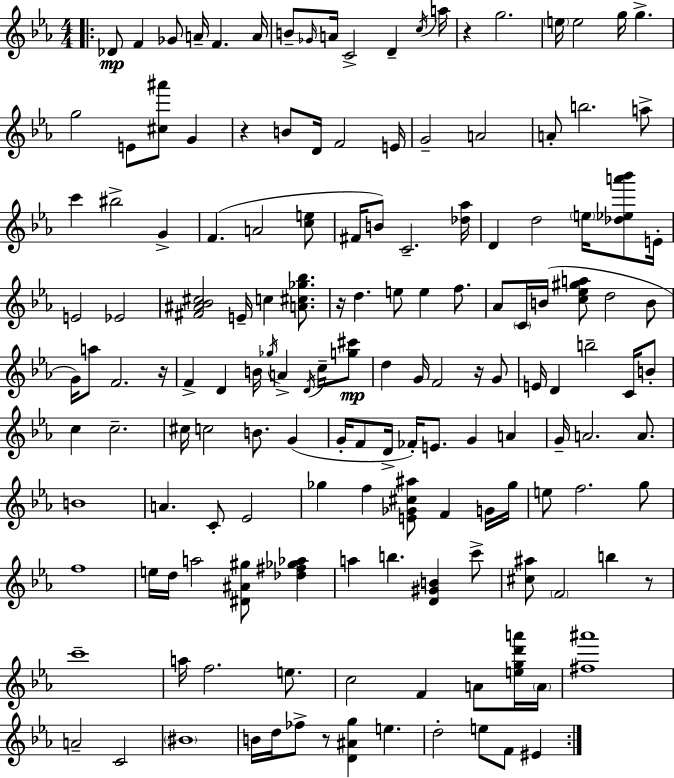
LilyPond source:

{
  \clef treble
  \numericTimeSignature
  \time 4/4
  \key c \minor
  \repeat volta 2 { \bar ".|:" des'8\mp f'4 ges'8 a'16-- f'4. a'16 | b'8-- \grace { ges'16 } a'16 c'2-> d'4-- \acciaccatura { c''16 } a''16 | r4 g''2. | \parenthesize e''16 e''2 g''16 g''4.-> | \break g''2 e'8 <cis'' ais'''>8 g'4 | r4 b'8 d'16 f'2 e'16 | g'2-- a'2 | a'8-. b''2. a''8-> | \break c'''4 bis''2-> g'4-> | f'4.( a'2 <c'' e''>8 | fis'16 b'8) c'2.-- <des'' aes''>16 | d'4 d''2 \parenthesize e''16 <des'' ees'' a''' bes'''>8 e'16-. | \break e'2 ees'2 | <fis' ais' bes' cis''>2 e'16-- c''4 <a' cis'' ges'' bes''>8. | r16 d''4. e''8 e''4 f''8. | aes'8 \parenthesize c'16 b'16( <c'' ees'' gis'' a''>8 d''2 b'8 | \break g'16) a''8 f'2. r16 | f'4-> d'4 b'16 \acciaccatura { ges''16 } a'4-> \acciaccatura { d'16 } c''16-- <g'' cis'''>8\mp | d''4 g'16 f'2 r16 g'8 | e'16 d'4 b''2-- c'16 b'8-. | \break c''4 c''2.-- | cis''16 c''2 b'8. g'4( | g'16-. f'8 d'16-> fes'16-.) e'8. g'4 a'4 | g'16-- a'2. a'8. | \break b'1 | a'4. c'8-. ees'2 | ges''4 f''4 <e' ges' cis'' ais''>8 f'4 g'16 ges''16 | e''8 f''2. g''8 | \break f''1 | e''16 d''16 a''2 <dis' ais' gis''>8 <des'' fis'' ges'' aes''>4 | a''4 b''4. <d' gis' b'>4 c'''8-> | <cis'' ais''>8 \parenthesize f'2 b''4 r8 | \break c'''1-- | a''16 f''2. e''8. | c''2 f'4 a'8 <e'' g'' d''' a'''>16 \parenthesize a'16 | <fis'' ais'''>1 | \break a'2-- c'2 | \parenthesize bis'1 | b'16 d''16 fes''8-> r8 <d' ais' g''>4 e''4. | d''2-. e''8 f'8 eis'4 | \break }
}